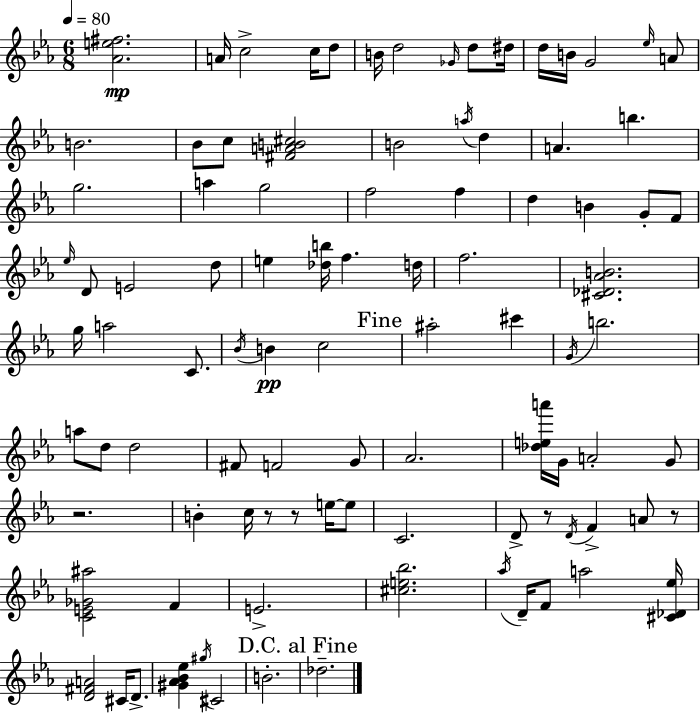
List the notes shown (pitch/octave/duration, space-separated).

[Ab4,E5,F#5]/h. A4/s C5/h C5/s D5/e B4/s D5/h {Gb4/s} D5/e D#5/s D5/s B4/s G4/h {Eb5/s} A4/e B4/h. Bb4/e C5/e [F#4,A4,B4,C#5]/h B4/h {A5/s} D5/q A4/q. B5/q. G5/h. A5/q G5/h F5/h F5/q D5/q B4/q G4/e F4/e {Eb5/s} D4/e E4/h D5/e E5/q [Db5,B5]/s F5/q. D5/s F5/h. [C#4,Db4,Ab4,B4]/h. G5/s A5/h C4/e. {Bb4/s} B4/q C5/h A#5/h C#6/q {G4/s} B5/h. A5/e D5/e D5/h F#4/e F4/h G4/e Ab4/h. [Db5,E5,A6]/s G4/s A4/h G4/e R/h. B4/q C5/s R/e R/e E5/s E5/e C4/h. D4/e R/e {D4/s} F4/q A4/e R/e [C4,E4,Gb4,A#5]/h F4/q E4/h. [C#5,E5,Bb5]/h. {Ab5/s} D4/s F4/e A5/h [C#4,Db4,Eb5]/s [D4,F#4,A4]/h C#4/s D4/e. [G#4,Ab4,Bb4,Eb5]/q {G#5/s} C#4/h B4/h. Db5/h.